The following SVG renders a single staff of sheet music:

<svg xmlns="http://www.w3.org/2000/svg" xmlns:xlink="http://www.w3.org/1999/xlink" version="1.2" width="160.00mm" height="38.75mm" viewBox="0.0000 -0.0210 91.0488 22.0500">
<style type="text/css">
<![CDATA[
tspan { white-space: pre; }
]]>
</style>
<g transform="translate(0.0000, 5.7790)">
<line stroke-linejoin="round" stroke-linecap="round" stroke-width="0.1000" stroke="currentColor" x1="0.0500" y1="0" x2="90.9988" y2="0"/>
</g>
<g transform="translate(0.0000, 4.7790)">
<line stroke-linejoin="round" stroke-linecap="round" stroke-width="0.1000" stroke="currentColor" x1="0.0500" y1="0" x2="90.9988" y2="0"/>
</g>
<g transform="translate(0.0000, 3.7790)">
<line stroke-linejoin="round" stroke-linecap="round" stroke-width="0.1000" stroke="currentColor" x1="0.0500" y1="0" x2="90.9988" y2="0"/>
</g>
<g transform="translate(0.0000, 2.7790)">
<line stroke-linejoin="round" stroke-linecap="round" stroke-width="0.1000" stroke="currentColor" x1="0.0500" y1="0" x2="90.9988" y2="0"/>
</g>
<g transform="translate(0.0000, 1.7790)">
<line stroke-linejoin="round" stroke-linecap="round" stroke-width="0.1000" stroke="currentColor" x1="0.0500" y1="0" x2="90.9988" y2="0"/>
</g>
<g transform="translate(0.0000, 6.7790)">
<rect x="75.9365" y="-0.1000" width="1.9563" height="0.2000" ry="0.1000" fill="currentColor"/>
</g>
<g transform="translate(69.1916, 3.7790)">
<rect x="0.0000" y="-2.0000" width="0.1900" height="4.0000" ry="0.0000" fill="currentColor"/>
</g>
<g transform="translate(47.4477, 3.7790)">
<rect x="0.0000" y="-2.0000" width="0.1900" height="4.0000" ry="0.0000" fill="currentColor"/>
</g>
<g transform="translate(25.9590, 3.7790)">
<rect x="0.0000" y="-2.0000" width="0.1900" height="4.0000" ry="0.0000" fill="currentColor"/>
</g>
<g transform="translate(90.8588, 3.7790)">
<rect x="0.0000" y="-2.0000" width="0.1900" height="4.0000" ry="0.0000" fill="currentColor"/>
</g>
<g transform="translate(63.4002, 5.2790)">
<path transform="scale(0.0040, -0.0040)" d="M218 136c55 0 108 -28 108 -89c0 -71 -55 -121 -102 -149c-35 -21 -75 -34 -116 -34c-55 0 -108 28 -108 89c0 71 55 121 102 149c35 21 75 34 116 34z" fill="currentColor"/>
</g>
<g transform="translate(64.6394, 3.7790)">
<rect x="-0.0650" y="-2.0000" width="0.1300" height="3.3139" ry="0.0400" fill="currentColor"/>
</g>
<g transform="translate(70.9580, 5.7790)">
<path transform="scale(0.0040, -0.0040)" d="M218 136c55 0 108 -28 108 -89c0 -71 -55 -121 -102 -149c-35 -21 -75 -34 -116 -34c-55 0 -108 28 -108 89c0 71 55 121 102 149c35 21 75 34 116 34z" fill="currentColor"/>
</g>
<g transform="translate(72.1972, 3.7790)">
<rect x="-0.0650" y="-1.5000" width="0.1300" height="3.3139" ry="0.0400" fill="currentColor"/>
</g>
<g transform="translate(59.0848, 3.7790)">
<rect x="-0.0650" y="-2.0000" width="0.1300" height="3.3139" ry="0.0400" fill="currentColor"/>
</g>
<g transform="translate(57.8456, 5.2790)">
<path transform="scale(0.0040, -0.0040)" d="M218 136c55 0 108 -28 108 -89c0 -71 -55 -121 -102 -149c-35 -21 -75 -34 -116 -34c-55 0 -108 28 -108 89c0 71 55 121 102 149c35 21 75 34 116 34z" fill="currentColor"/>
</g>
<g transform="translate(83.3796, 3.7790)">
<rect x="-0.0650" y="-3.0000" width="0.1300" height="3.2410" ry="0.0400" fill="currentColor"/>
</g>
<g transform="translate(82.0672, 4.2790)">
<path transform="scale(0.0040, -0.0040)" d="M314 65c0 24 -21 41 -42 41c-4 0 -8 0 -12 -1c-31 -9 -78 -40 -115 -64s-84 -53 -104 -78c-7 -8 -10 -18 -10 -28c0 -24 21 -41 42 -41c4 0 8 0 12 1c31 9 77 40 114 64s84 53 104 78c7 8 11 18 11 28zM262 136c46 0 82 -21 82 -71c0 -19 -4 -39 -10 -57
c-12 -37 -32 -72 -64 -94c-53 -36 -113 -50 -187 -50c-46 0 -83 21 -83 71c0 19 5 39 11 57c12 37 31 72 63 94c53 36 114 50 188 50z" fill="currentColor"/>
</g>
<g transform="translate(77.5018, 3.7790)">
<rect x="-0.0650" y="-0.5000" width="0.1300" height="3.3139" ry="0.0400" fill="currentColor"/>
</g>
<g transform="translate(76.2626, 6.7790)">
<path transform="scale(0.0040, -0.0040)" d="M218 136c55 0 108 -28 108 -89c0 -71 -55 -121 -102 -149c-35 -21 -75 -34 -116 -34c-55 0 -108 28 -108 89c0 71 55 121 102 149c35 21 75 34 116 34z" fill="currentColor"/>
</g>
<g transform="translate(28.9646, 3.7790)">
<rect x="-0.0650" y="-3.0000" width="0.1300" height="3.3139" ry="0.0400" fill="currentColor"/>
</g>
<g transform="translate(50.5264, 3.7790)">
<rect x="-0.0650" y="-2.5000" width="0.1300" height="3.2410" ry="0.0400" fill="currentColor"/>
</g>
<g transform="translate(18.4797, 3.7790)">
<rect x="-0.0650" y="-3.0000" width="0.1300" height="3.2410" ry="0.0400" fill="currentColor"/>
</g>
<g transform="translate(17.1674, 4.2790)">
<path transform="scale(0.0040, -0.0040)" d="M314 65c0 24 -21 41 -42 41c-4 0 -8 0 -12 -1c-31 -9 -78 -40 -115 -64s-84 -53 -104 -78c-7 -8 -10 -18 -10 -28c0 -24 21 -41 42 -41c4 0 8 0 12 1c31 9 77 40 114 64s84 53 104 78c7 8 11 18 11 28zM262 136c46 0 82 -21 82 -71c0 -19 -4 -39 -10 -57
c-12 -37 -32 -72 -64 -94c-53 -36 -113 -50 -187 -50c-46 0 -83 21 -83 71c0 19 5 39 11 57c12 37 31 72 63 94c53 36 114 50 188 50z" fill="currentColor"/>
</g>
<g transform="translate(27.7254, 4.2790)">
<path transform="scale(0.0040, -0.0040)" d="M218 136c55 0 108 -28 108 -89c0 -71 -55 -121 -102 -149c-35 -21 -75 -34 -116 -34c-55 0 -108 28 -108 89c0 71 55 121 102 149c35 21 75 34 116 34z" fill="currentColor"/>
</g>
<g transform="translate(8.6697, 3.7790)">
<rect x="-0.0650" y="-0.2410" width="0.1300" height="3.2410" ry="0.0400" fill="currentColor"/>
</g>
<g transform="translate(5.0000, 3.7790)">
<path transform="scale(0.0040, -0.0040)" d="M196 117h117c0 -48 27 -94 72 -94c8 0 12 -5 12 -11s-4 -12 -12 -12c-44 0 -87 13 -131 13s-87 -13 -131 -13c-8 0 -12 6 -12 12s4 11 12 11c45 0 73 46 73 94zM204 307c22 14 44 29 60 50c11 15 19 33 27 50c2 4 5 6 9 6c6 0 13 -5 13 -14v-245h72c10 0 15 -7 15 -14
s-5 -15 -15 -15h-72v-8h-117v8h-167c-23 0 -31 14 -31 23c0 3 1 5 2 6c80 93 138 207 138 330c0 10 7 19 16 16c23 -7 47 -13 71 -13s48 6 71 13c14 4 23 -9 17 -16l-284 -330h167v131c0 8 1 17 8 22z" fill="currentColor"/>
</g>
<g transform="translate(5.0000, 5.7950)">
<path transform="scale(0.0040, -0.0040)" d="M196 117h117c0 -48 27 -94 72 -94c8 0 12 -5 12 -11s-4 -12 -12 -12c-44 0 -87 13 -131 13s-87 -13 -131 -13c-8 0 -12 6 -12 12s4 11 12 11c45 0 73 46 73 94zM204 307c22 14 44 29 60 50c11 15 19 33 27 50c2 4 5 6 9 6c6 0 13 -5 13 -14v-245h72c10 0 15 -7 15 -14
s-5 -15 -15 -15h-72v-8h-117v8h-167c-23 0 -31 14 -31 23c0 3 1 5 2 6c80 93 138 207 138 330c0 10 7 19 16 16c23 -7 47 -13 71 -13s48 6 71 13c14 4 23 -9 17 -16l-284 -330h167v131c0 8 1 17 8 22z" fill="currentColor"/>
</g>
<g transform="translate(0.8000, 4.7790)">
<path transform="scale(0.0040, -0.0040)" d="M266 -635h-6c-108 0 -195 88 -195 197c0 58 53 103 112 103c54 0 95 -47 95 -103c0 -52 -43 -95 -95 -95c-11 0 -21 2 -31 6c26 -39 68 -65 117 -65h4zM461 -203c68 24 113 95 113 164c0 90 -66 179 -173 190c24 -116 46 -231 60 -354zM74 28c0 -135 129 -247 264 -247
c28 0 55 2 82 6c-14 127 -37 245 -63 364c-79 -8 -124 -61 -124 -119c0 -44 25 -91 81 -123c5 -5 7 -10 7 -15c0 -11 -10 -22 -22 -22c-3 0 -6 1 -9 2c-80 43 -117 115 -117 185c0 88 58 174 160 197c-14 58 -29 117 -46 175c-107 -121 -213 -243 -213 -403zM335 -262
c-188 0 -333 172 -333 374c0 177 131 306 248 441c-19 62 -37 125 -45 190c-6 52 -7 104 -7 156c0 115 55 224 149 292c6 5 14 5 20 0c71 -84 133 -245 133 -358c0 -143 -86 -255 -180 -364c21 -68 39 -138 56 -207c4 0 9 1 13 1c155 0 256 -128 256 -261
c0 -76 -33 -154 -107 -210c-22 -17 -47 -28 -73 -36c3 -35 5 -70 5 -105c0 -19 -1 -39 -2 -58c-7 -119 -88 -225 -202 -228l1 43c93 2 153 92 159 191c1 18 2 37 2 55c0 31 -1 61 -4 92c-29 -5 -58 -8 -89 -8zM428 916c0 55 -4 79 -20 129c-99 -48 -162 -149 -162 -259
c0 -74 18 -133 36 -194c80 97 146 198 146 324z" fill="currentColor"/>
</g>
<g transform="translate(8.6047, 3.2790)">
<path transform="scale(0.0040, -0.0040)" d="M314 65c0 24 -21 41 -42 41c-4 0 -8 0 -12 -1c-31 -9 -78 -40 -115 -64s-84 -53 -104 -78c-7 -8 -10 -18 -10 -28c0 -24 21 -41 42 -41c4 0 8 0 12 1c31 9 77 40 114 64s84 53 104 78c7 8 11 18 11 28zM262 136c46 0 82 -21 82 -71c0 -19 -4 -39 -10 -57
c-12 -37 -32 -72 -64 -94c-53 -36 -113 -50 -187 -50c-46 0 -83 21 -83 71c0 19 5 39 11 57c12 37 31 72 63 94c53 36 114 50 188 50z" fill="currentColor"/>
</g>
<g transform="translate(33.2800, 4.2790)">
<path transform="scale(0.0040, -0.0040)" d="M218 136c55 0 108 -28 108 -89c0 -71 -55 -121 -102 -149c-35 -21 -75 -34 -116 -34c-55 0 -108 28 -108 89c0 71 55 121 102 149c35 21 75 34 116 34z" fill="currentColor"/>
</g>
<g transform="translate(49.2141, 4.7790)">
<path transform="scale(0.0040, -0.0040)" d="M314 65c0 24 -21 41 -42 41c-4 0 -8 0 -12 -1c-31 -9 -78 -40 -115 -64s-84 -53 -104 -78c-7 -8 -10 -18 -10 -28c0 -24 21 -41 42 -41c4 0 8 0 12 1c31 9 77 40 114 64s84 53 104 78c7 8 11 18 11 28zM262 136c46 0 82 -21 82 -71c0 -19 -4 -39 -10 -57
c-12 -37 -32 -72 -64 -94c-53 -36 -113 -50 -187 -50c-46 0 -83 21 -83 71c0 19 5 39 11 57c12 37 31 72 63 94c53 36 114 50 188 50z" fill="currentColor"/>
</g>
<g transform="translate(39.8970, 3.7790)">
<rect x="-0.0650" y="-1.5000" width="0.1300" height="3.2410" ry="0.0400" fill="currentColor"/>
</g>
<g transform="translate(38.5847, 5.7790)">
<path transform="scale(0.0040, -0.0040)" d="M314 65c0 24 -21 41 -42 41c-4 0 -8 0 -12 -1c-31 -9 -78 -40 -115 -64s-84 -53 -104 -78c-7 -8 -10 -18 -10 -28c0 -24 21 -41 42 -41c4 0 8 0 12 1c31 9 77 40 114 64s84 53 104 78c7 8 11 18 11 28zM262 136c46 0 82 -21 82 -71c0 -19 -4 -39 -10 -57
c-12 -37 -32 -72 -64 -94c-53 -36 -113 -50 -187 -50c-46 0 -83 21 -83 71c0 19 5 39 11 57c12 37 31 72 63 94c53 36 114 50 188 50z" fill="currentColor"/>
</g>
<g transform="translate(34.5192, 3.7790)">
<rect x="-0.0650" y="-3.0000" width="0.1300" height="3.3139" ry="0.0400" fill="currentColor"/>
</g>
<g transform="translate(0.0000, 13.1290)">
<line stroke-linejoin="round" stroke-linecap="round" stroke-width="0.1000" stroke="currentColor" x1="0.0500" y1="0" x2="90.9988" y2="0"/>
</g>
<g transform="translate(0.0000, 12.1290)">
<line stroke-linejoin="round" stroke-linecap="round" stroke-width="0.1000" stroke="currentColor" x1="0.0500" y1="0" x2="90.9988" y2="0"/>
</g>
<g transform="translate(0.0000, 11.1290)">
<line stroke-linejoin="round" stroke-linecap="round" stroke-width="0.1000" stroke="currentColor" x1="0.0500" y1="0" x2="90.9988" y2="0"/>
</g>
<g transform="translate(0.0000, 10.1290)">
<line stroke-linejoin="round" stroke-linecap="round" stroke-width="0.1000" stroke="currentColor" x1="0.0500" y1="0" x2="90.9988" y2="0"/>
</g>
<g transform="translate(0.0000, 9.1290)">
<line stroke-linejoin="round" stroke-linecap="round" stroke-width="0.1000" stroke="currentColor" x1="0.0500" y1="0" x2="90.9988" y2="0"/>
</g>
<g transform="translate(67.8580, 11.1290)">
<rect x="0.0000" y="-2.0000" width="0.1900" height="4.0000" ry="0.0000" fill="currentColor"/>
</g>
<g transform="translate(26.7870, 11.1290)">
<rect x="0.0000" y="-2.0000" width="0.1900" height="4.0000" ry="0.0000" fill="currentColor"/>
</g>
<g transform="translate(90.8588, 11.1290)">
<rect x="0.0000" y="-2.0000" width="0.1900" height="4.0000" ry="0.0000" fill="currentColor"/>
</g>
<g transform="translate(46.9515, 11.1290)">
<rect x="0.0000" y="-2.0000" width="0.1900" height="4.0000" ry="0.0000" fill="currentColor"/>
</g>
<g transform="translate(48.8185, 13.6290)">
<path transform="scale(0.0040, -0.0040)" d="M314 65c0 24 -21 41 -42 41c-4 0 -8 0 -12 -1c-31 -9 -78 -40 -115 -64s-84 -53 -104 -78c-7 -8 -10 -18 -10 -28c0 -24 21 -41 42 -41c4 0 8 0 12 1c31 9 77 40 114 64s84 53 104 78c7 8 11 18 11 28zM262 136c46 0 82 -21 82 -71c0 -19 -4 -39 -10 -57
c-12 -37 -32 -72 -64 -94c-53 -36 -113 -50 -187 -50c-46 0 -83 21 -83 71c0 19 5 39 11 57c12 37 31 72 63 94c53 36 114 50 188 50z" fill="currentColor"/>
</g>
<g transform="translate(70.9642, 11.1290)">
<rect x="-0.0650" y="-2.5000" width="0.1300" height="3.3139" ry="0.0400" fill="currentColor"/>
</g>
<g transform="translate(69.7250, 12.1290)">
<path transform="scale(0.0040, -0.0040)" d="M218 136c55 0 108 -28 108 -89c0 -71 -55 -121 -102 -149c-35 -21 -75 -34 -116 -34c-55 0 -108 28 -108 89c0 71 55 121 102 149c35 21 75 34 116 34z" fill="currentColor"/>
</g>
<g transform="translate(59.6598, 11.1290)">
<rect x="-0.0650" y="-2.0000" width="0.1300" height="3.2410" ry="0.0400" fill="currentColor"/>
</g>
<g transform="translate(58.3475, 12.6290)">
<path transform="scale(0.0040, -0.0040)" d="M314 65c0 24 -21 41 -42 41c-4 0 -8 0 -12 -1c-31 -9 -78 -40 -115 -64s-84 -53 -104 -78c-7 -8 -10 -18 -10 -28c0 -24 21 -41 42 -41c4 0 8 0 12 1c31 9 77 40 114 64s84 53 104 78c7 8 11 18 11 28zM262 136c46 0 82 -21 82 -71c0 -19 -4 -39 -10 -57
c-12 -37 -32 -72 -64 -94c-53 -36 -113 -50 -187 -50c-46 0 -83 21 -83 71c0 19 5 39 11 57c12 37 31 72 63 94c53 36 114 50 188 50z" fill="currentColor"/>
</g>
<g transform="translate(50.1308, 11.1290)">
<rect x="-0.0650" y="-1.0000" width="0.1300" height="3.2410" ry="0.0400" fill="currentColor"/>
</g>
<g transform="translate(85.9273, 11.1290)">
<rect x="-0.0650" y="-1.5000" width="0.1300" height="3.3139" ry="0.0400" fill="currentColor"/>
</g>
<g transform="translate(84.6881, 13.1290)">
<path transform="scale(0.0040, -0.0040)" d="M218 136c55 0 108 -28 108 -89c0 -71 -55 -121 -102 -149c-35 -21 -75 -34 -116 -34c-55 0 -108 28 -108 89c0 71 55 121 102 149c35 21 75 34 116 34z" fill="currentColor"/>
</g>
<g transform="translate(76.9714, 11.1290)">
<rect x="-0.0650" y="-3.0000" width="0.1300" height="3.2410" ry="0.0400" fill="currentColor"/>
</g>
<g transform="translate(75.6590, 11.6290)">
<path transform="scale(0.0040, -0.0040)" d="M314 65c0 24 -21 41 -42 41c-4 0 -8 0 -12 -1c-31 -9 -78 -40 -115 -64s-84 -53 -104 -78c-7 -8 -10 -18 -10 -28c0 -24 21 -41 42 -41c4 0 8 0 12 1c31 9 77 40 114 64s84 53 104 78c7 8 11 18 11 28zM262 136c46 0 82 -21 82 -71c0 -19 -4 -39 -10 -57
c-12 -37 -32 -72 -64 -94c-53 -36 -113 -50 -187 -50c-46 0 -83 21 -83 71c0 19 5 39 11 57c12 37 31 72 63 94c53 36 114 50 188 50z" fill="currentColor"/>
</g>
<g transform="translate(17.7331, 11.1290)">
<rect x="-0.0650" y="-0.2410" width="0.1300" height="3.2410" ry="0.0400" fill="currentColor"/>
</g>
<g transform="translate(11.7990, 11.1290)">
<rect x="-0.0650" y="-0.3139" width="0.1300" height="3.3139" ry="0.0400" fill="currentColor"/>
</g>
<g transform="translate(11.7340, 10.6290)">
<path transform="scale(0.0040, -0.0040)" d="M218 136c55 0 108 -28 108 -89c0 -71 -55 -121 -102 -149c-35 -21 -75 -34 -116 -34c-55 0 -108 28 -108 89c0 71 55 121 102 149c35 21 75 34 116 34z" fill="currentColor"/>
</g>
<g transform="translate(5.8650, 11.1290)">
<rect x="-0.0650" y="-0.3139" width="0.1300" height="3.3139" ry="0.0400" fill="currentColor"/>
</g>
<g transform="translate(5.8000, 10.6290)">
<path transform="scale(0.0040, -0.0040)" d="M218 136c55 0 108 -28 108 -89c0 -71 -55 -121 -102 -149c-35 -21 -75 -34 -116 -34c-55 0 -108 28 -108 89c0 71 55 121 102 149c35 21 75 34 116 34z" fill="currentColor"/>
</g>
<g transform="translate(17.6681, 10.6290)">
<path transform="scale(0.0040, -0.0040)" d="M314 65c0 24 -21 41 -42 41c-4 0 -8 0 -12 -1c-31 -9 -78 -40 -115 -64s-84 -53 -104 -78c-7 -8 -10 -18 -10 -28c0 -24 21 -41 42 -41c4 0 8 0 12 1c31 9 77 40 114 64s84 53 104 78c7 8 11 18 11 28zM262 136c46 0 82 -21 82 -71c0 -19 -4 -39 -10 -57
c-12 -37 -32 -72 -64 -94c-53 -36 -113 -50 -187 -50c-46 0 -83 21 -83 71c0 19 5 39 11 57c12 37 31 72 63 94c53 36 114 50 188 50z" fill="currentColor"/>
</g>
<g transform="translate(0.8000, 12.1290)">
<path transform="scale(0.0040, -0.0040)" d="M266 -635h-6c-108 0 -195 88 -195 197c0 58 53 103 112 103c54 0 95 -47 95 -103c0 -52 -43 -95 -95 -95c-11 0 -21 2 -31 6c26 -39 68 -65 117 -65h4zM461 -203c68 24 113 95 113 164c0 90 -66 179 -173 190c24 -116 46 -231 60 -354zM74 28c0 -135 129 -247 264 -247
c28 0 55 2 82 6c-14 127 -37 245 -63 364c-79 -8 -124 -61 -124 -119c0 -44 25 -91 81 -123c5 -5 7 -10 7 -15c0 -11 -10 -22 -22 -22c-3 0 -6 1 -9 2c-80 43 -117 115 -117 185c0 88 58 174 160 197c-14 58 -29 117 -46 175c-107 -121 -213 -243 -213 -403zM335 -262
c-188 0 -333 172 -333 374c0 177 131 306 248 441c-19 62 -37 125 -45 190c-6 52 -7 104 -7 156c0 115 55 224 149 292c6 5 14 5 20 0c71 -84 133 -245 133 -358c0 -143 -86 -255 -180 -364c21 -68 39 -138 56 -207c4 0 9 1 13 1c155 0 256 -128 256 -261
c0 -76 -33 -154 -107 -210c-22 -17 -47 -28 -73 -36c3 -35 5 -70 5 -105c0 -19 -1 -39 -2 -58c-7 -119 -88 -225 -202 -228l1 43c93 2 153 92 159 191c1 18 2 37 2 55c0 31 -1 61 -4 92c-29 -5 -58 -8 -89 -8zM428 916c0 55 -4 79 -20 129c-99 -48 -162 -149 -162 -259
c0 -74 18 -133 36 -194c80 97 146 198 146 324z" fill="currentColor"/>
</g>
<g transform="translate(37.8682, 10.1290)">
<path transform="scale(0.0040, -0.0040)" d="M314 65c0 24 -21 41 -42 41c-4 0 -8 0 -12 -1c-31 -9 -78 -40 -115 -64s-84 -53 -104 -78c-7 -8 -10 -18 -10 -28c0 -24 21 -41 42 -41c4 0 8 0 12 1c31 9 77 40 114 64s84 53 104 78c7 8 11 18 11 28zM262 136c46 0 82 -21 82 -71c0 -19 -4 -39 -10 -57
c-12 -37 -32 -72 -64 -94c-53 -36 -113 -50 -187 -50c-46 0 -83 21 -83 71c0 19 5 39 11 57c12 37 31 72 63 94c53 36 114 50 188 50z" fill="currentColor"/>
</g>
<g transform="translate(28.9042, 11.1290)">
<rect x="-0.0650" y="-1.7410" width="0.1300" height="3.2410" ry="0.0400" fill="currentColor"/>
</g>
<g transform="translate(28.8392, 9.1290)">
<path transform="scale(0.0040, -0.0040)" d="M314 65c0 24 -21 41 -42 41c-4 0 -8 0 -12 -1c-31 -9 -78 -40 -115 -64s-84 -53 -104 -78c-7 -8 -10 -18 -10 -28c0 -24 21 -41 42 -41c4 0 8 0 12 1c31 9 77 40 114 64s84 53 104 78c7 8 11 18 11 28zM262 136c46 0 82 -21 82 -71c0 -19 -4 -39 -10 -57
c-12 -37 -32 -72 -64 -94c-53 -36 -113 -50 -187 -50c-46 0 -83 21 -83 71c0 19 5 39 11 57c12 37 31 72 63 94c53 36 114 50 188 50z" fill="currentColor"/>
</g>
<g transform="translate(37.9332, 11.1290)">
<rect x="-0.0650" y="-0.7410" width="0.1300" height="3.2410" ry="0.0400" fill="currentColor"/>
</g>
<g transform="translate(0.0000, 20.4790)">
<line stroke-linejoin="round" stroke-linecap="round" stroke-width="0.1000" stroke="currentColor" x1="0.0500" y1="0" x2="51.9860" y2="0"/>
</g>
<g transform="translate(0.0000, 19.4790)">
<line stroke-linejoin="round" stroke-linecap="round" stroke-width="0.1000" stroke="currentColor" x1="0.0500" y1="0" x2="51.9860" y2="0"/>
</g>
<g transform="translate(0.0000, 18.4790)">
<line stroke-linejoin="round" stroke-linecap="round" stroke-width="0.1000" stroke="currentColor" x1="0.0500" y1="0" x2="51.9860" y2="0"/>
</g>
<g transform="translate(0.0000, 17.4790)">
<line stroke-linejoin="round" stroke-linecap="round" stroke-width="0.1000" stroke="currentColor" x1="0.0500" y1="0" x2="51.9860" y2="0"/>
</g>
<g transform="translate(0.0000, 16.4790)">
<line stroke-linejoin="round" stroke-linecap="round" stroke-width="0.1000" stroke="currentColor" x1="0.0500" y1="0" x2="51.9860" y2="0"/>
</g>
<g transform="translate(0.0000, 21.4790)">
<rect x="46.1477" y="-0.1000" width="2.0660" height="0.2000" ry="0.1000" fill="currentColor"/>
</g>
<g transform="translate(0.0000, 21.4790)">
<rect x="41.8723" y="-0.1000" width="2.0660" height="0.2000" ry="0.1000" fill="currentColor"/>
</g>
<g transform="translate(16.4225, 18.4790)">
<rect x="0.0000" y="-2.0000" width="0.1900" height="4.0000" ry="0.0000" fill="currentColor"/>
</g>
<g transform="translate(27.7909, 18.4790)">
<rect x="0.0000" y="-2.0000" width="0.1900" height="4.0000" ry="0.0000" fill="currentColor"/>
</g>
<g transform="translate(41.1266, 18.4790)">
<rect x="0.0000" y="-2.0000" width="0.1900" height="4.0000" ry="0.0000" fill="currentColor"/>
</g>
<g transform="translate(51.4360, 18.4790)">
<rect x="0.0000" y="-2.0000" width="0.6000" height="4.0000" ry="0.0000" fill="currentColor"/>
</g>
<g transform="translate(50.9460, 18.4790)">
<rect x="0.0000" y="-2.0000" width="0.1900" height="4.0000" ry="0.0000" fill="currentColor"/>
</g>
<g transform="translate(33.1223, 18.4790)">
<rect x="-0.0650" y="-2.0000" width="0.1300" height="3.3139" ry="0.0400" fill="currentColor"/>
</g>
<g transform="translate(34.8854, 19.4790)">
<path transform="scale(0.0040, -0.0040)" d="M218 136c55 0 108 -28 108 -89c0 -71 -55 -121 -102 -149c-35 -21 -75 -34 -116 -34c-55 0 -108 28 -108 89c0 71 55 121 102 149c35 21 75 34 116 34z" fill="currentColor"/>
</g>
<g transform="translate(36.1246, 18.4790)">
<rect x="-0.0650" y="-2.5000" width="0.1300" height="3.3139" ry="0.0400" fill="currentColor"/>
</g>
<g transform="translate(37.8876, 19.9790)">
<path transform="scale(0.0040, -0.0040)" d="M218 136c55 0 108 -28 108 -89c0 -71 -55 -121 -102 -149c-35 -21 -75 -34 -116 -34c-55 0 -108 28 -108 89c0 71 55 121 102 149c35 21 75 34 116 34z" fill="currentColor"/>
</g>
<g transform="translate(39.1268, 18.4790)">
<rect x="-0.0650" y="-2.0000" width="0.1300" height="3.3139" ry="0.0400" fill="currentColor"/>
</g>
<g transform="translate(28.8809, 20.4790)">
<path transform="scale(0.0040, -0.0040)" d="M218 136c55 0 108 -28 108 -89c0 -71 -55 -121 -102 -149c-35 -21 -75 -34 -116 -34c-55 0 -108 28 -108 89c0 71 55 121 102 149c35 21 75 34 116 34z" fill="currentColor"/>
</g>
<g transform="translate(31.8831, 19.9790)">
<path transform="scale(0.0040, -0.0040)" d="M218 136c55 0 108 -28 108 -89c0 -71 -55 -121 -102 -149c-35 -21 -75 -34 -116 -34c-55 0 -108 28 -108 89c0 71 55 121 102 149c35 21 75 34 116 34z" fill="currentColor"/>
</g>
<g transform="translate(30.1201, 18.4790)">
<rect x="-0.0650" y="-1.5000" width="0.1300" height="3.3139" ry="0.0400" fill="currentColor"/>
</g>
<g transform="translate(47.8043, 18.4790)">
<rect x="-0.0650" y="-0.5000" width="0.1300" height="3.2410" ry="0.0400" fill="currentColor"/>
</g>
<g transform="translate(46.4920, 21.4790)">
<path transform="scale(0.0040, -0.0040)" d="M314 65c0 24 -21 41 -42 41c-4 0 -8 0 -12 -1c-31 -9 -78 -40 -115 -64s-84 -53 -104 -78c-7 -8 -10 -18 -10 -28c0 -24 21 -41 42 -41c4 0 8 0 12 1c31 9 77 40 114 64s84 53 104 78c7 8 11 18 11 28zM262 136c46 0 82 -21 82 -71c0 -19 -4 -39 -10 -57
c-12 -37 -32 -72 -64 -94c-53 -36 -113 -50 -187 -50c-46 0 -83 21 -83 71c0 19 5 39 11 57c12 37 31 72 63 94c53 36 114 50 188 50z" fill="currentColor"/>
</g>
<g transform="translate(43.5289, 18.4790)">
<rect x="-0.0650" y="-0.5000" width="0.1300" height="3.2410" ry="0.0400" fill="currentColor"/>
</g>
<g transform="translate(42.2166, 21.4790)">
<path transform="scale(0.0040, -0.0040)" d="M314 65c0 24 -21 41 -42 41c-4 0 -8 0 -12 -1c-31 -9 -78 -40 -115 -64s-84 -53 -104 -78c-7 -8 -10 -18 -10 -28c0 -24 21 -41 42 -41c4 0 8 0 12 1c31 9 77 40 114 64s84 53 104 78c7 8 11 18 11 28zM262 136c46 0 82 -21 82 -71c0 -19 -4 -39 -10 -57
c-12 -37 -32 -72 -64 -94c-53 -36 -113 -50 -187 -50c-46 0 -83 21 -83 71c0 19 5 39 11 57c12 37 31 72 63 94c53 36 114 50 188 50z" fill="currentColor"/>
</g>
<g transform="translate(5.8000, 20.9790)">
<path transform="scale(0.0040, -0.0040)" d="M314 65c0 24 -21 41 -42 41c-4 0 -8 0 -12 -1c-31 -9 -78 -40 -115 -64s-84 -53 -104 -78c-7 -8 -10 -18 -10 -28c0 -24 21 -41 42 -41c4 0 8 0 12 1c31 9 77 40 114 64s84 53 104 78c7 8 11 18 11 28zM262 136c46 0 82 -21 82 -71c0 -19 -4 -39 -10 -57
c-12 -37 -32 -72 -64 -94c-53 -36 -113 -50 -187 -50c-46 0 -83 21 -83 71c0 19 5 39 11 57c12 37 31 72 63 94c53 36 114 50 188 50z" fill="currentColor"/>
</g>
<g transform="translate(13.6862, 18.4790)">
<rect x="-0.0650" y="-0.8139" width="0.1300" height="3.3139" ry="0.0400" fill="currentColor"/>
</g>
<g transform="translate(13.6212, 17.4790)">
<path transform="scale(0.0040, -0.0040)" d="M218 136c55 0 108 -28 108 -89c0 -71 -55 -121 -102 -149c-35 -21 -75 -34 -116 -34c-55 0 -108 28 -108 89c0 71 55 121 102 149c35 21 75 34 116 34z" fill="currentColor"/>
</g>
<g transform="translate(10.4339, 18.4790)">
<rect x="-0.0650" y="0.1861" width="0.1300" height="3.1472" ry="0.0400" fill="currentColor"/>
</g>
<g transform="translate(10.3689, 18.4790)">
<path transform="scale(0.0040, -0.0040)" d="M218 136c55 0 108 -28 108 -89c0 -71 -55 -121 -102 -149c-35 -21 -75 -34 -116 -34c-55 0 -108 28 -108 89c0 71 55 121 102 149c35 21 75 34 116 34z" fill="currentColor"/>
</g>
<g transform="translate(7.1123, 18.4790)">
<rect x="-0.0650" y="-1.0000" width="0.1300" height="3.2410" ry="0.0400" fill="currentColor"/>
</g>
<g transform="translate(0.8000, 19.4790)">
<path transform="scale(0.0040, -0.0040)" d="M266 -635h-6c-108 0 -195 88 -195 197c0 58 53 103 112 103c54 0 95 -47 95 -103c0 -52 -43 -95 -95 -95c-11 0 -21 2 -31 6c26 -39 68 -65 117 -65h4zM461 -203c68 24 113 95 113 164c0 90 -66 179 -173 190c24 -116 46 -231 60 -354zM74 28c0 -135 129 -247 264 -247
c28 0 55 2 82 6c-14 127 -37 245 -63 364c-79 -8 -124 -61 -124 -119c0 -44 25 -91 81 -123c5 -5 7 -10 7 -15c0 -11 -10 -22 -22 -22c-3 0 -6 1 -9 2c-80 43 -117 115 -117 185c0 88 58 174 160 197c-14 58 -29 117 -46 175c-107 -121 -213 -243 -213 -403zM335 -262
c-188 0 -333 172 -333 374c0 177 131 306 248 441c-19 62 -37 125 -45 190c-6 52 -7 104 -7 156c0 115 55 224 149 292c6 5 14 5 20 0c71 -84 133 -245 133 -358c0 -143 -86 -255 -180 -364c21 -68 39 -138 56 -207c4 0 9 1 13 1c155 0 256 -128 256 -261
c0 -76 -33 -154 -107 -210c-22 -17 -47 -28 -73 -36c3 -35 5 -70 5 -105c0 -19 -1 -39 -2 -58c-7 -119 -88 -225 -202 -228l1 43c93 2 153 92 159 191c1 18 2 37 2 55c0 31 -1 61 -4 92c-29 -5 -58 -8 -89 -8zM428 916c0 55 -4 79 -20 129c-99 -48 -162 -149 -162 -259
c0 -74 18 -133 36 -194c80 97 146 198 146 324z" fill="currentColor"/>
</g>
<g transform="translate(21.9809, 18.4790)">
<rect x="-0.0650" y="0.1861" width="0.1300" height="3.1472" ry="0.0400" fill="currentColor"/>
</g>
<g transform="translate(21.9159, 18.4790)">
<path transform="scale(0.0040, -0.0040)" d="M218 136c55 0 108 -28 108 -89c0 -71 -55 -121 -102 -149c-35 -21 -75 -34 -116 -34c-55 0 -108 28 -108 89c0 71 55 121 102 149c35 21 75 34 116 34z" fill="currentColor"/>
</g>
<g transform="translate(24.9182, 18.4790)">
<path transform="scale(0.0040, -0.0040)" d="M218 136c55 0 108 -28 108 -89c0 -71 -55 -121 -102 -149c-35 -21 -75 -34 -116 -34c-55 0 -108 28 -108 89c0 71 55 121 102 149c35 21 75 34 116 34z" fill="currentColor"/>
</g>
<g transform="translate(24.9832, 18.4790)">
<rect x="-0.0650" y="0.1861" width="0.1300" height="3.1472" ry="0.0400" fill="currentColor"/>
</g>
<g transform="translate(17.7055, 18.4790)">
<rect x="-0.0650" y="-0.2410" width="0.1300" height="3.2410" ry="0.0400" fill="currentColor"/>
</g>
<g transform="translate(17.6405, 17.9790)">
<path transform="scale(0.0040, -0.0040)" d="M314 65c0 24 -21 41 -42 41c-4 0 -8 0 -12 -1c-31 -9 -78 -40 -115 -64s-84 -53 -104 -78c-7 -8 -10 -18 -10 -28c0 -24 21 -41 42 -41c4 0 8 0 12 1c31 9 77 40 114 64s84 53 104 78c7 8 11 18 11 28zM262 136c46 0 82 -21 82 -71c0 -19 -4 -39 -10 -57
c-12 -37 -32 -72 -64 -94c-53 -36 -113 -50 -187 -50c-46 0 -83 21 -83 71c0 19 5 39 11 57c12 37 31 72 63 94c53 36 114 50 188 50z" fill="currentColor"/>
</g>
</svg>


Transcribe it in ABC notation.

X:1
T:
M:4/4
L:1/8
K:C
c4 A4 | A2 A2 E4 | G4 F2 F2 | E2 C2 A4 |
c2 c2 c4 | f4 d4 | D4 F4 | G2 A4 E2 |
D4 B2 d2 | c4 B2 B2 | E2 F2 G2 F2 | C4 C4 |]